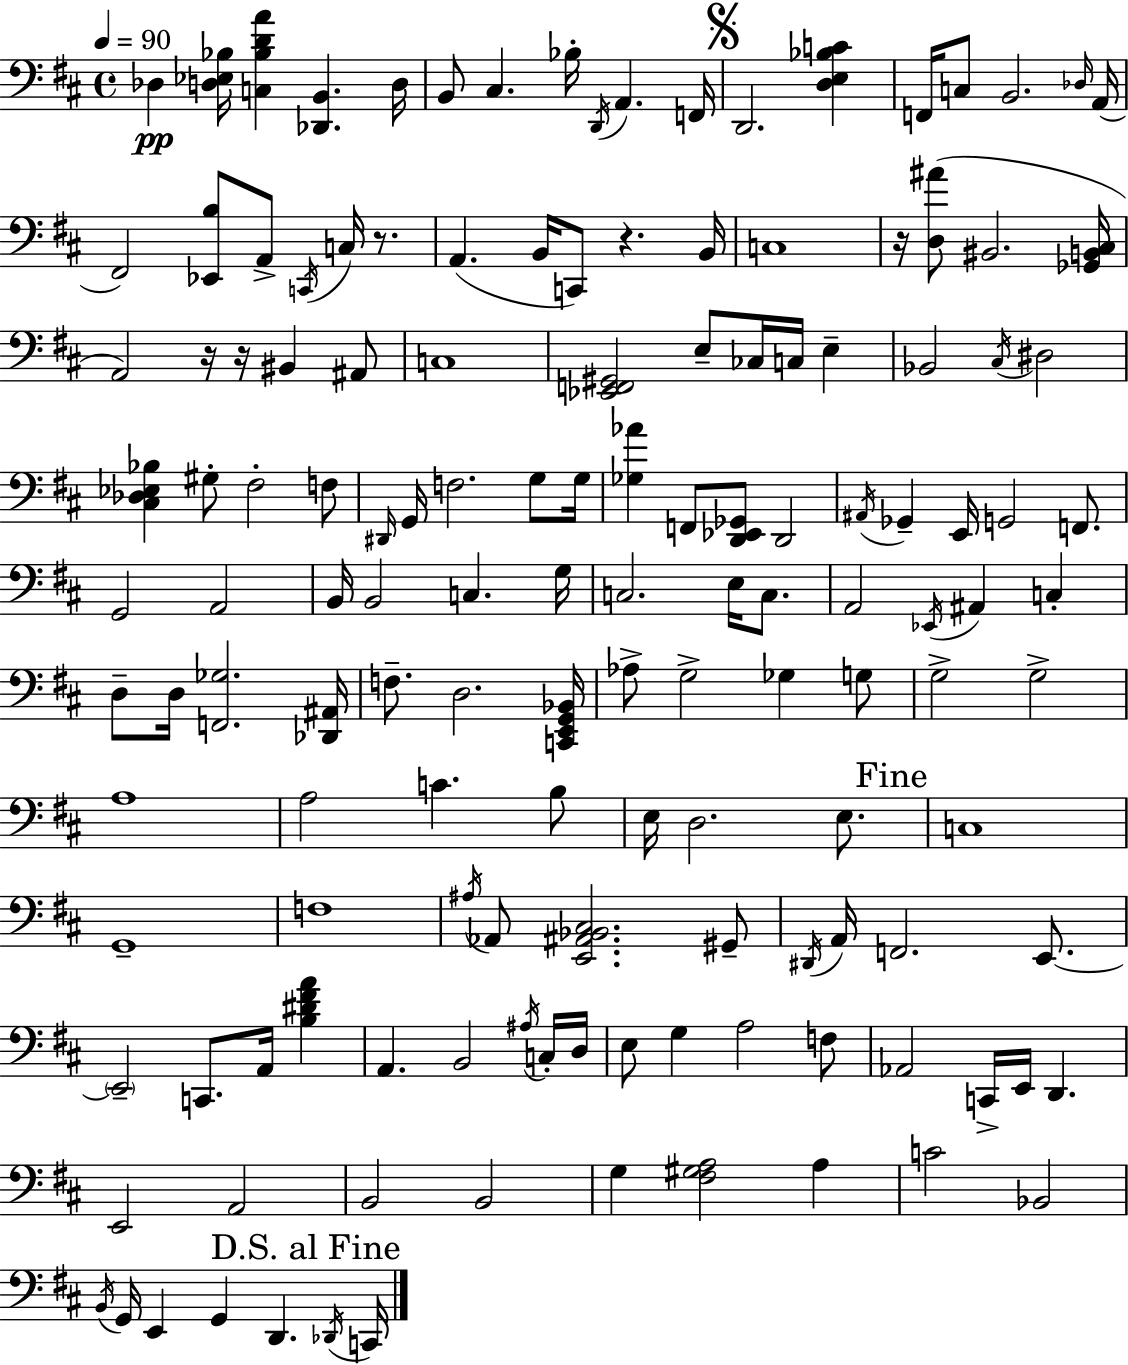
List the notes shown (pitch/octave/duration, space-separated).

Db3/q [D3,Eb3,Bb3]/s [C3,Bb3,D4,A4]/q [Db2,B2]/q. D3/s B2/e C#3/q. Bb3/s {D2/s} A2/q. F2/s D2/h. [D3,E3,Bb3,C4]/q F2/s C3/e B2/h. {Db3/s} A2/s F#2/h [Eb2,B3]/e A2/e {C2/s} C3/s R/e. A2/q. B2/s C2/e R/q. B2/s C3/w R/s [D3,A#4]/e B#2/h. [Gb2,B2,C#3]/s A2/h R/s R/s B#2/q A#2/e C3/w [Eb2,F2,G#2]/h E3/e Cb3/s C3/s E3/q Bb2/h {C#3/s} D#3/h [C#3,Db3,Eb3,Bb3]/q G#3/e F#3/h F3/e {D#2/s} G2/s F3/h. G3/e G3/s [Gb3,Ab4]/q F2/e [D2,Eb2,Gb2]/e D2/h {A#2/s} Gb2/q E2/s G2/h F2/e. G2/h A2/h B2/s B2/h C3/q. G3/s C3/h. E3/s C3/e. A2/h {Eb2/s} A#2/q C3/q D3/e D3/s [F2,Gb3]/h. [Db2,A#2]/s F3/e. D3/h. [C2,E2,G2,Bb2]/s Ab3/e G3/h Gb3/q G3/e G3/h G3/h A3/w A3/h C4/q. B3/e E3/s D3/h. E3/e. C3/w G2/w F3/w {A#3/s} Ab2/e [E2,A#2,Bb2,C#3]/h. G#2/e {D#2/s} A2/s F2/h. E2/e. E2/h C2/e. A2/s [B3,D#4,F#4,A4]/q A2/q. B2/h {A#3/s} C3/s D3/s E3/e G3/q A3/h F3/e Ab2/h C2/s E2/s D2/q. E2/h A2/h B2/h B2/h G3/q [F#3,G#3,A3]/h A3/q C4/h Bb2/h {B2/s} G2/s E2/q G2/q D2/q. {Db2/s} C2/s